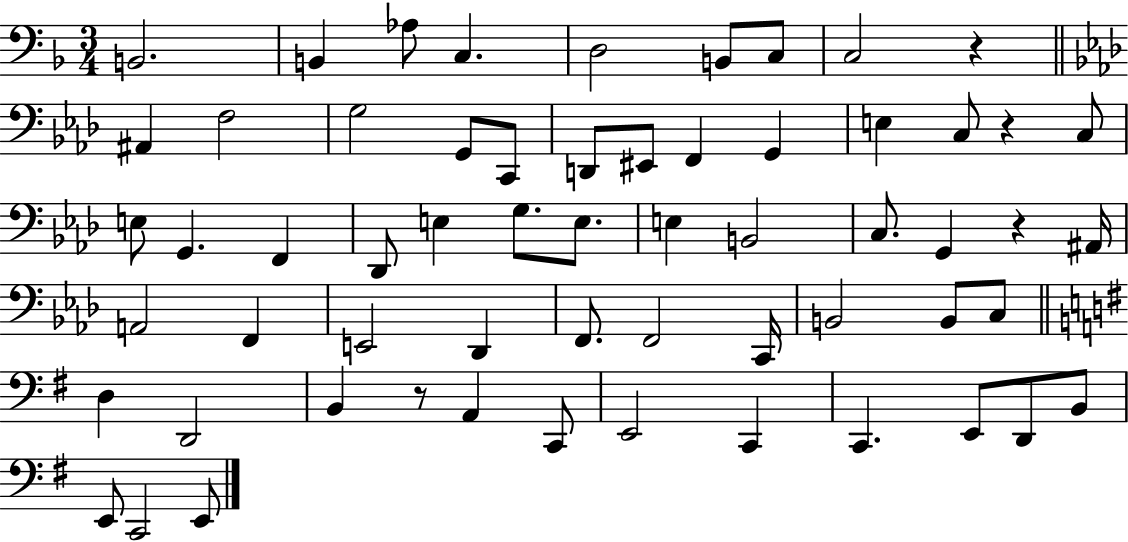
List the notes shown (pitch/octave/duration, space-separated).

B2/h. B2/q Ab3/e C3/q. D3/h B2/e C3/e C3/h R/q A#2/q F3/h G3/h G2/e C2/e D2/e E#2/e F2/q G2/q E3/q C3/e R/q C3/e E3/e G2/q. F2/q Db2/e E3/q G3/e. E3/e. E3/q B2/h C3/e. G2/q R/q A#2/s A2/h F2/q E2/h Db2/q F2/e. F2/h C2/s B2/h B2/e C3/e D3/q D2/h B2/q R/e A2/q C2/e E2/h C2/q C2/q. E2/e D2/e B2/e E2/e C2/h E2/e